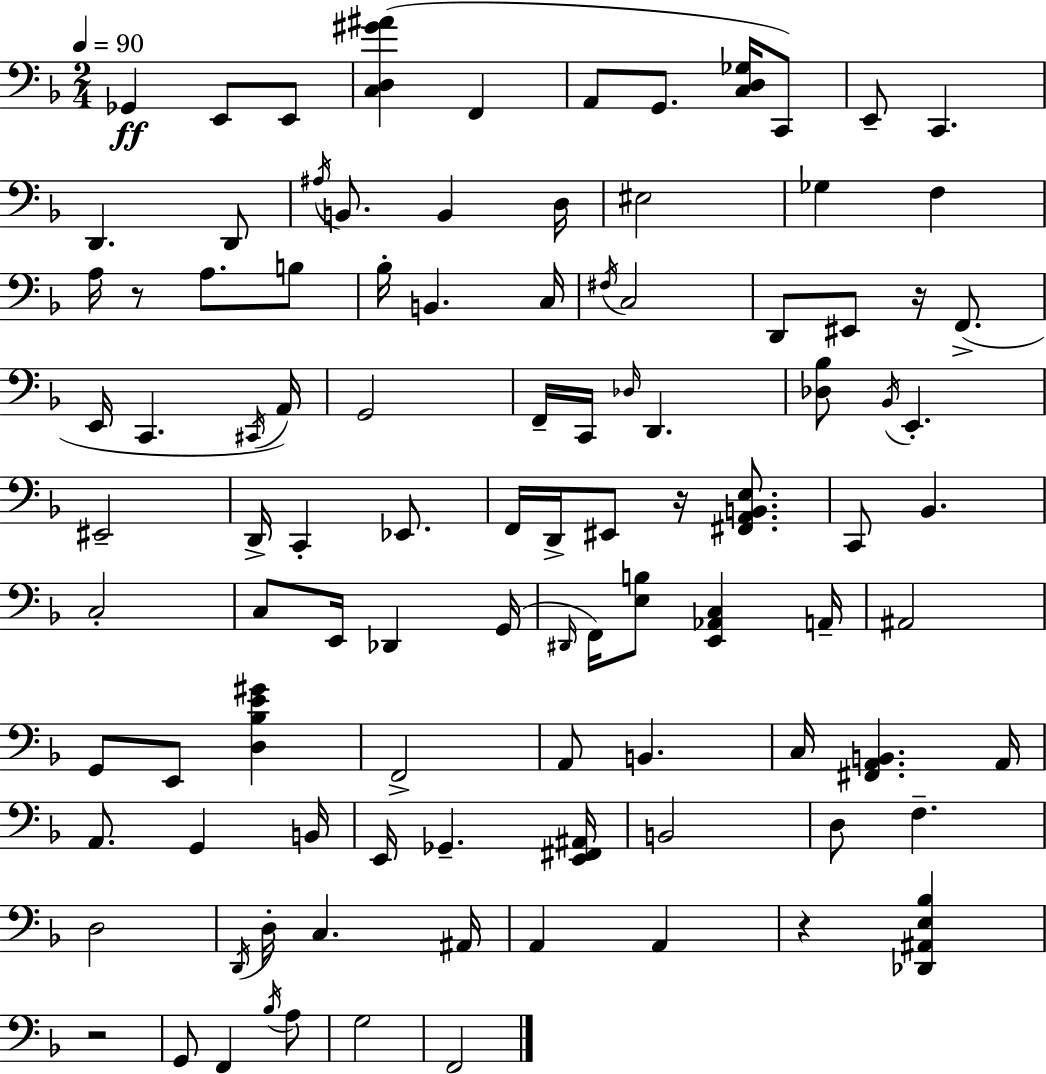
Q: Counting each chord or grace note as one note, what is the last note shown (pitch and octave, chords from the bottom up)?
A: F2